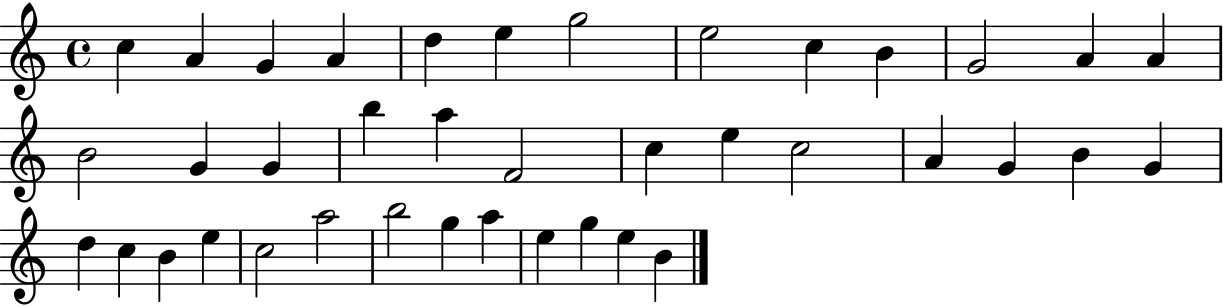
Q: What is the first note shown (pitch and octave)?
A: C5